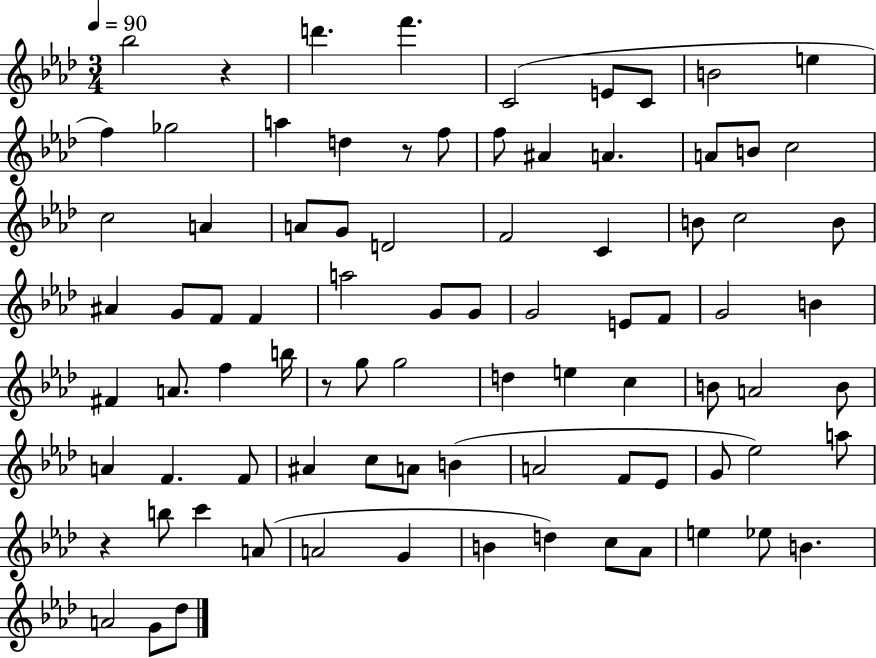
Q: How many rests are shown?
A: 4